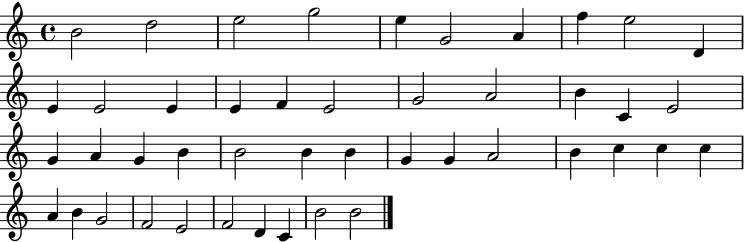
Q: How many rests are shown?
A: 0